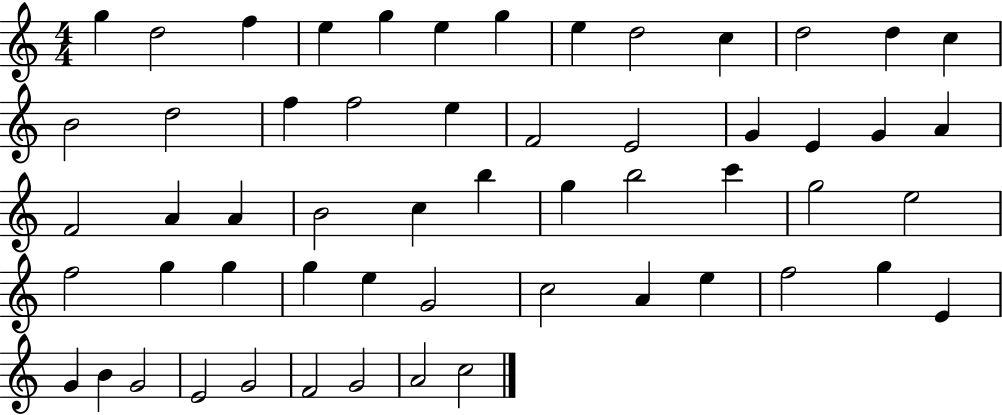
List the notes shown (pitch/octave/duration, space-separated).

G5/q D5/h F5/q E5/q G5/q E5/q G5/q E5/q D5/h C5/q D5/h D5/q C5/q B4/h D5/h F5/q F5/h E5/q F4/h E4/h G4/q E4/q G4/q A4/q F4/h A4/q A4/q B4/h C5/q B5/q G5/q B5/h C6/q G5/h E5/h F5/h G5/q G5/q G5/q E5/q G4/h C5/h A4/q E5/q F5/h G5/q E4/q G4/q B4/q G4/h E4/h G4/h F4/h G4/h A4/h C5/h